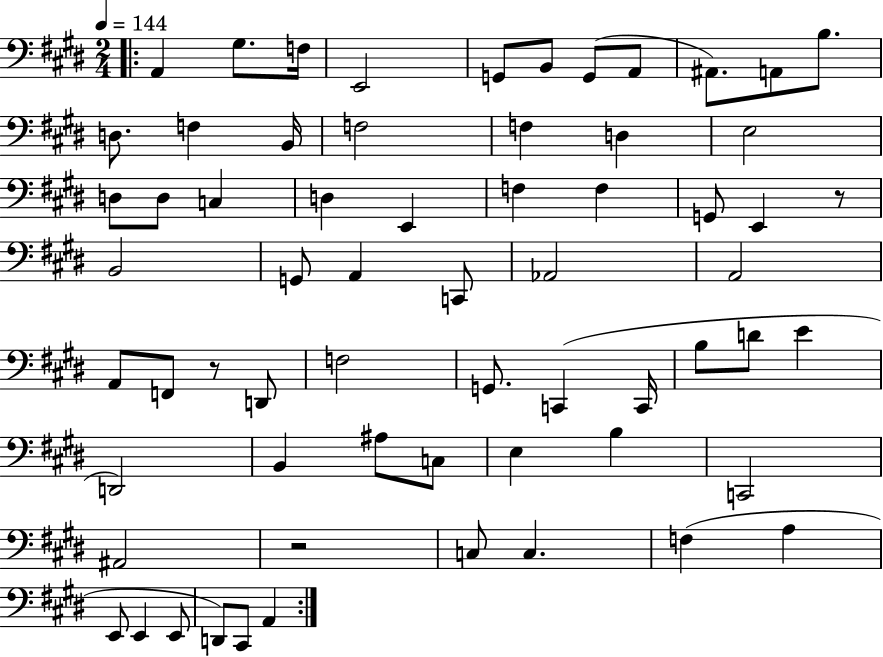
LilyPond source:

{
  \clef bass
  \numericTimeSignature
  \time 2/4
  \key e \major
  \tempo 4 = 144
  \repeat volta 2 { \bar ".|:" a,4 gis8. f16 | e,2 | g,8 b,8 g,8( a,8 | ais,8.) a,8 b8. | \break d8. f4 b,16 | f2 | f4 d4 | e2 | \break d8 d8 c4 | d4 e,4 | f4 f4 | g,8 e,4 r8 | \break b,2 | g,8 a,4 c,8 | aes,2 | a,2 | \break a,8 f,8 r8 d,8 | f2 | g,8. c,4( c,16 | b8 d'8 e'4 | \break d,2) | b,4 ais8 c8 | e4 b4 | c,2 | \break ais,2 | r2 | c8 c4. | f4( a4 | \break e,8 e,4 e,8 | d,8) cis,8 a,4 | }
}